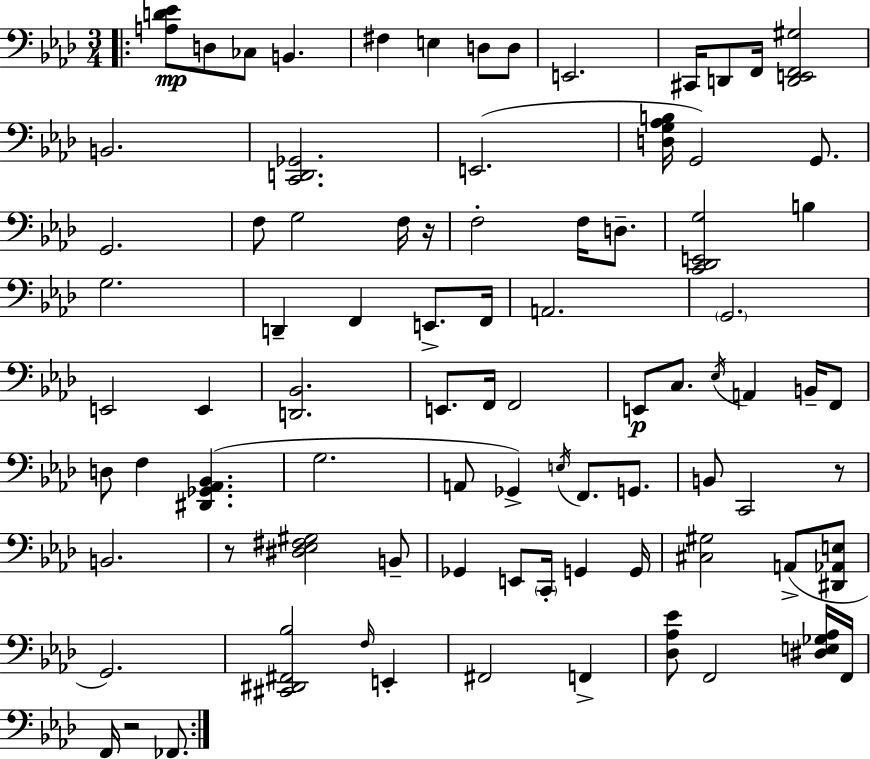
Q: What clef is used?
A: bass